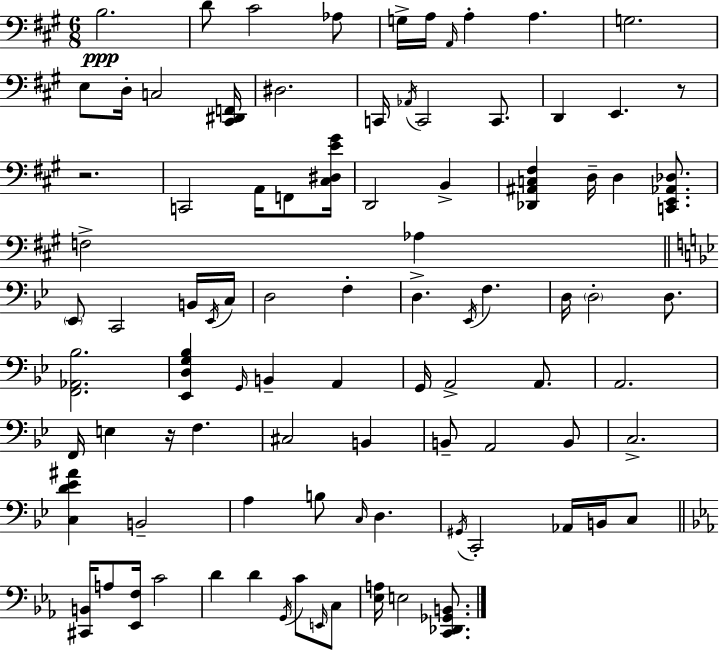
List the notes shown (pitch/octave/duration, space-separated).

B3/h. D4/e C#4/h Ab3/e G3/s A3/s {A2/s} A3/q A3/q. G3/h. E3/e D3/s C3/h [C#2,D#2,F2]/s D#3/h. C2/s {Ab2/s} C2/h C2/e. D2/q E2/q. R/e R/h. C2/h A2/s F2/e [C#3,D#3,E4,G#4]/s D2/h B2/q [Db2,A#2,C3,F#3]/q D3/s D3/q [C2,E2,Ab2,Db3]/e. F3/h Ab3/q Eb2/e C2/h B2/s {Eb2/s} C3/s D3/h F3/q D3/q. {Eb2/s} F3/q. D3/s D3/h D3/e. [F2,Ab2,Bb3]/h. [Eb2,D3,G3,Bb3]/q {G2/s} B2/q A2/q G2/s A2/h A2/e. A2/h. F2/s E3/q R/s F3/q. C#3/h B2/q B2/e A2/h B2/e C3/h. [C3,D4,Eb4,A#4]/q B2/h A3/q B3/e {C3/s} D3/q. {G#2/s} C2/h Ab2/s B2/s C3/e [C#2,B2]/s A3/e [Eb2,F3]/s C4/h D4/q D4/q {G2/s} C4/e {E2/s} C3/e [Eb3,A3]/s E3/h [C2,Db2,Gb2,B2]/e.